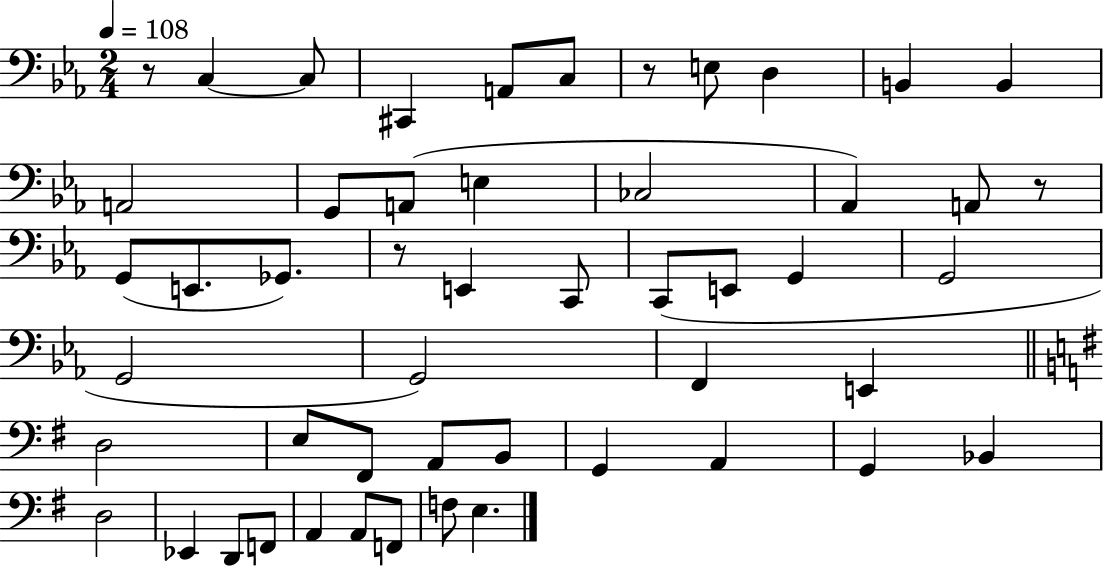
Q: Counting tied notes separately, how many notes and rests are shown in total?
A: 51